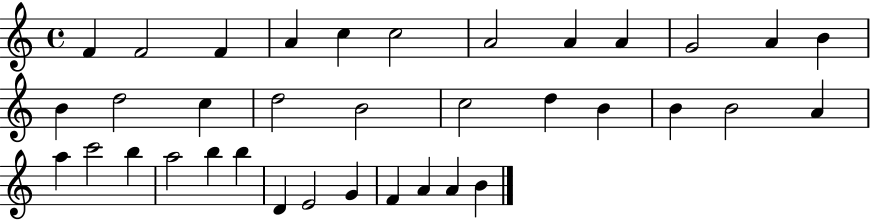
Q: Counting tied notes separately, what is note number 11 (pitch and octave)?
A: A4